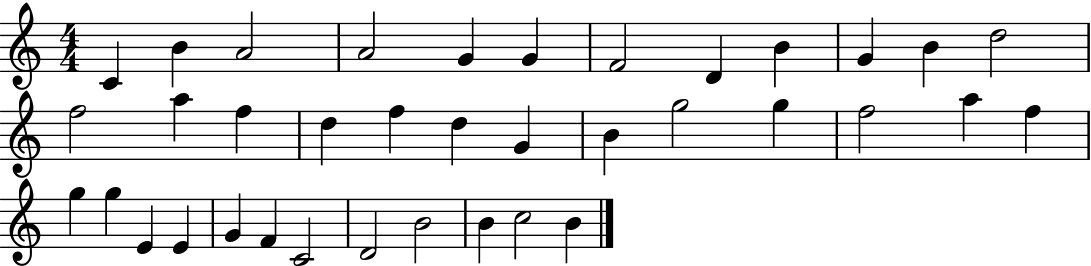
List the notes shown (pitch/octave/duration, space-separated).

C4/q B4/q A4/h A4/h G4/q G4/q F4/h D4/q B4/q G4/q B4/q D5/h F5/h A5/q F5/q D5/q F5/q D5/q G4/q B4/q G5/h G5/q F5/h A5/q F5/q G5/q G5/q E4/q E4/q G4/q F4/q C4/h D4/h B4/h B4/q C5/h B4/q